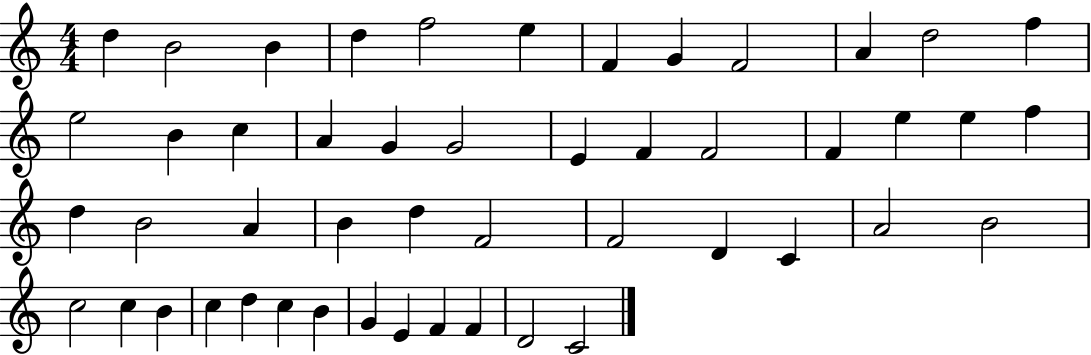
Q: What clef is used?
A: treble